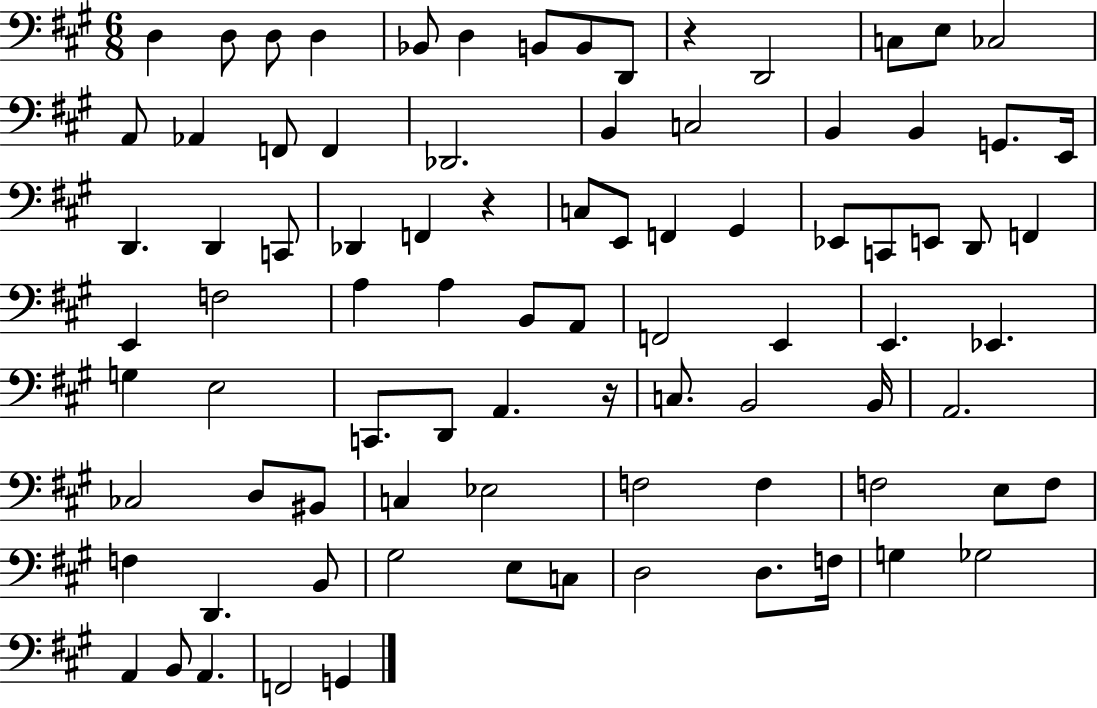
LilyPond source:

{
  \clef bass
  \numericTimeSignature
  \time 6/8
  \key a \major
  d4 d8 d8 d4 | bes,8 d4 b,8 b,8 d,8 | r4 d,2 | c8 e8 ces2 | \break a,8 aes,4 f,8 f,4 | des,2. | b,4 c2 | b,4 b,4 g,8. e,16 | \break d,4. d,4 c,8 | des,4 f,4 r4 | c8 e,8 f,4 gis,4 | ees,8 c,8 e,8 d,8 f,4 | \break e,4 f2 | a4 a4 b,8 a,8 | f,2 e,4 | e,4. ees,4. | \break g4 e2 | c,8. d,8 a,4. r16 | c8. b,2 b,16 | a,2. | \break ces2 d8 bis,8 | c4 ees2 | f2 f4 | f2 e8 f8 | \break f4 d,4. b,8 | gis2 e8 c8 | d2 d8. f16 | g4 ges2 | \break a,4 b,8 a,4. | f,2 g,4 | \bar "|."
}